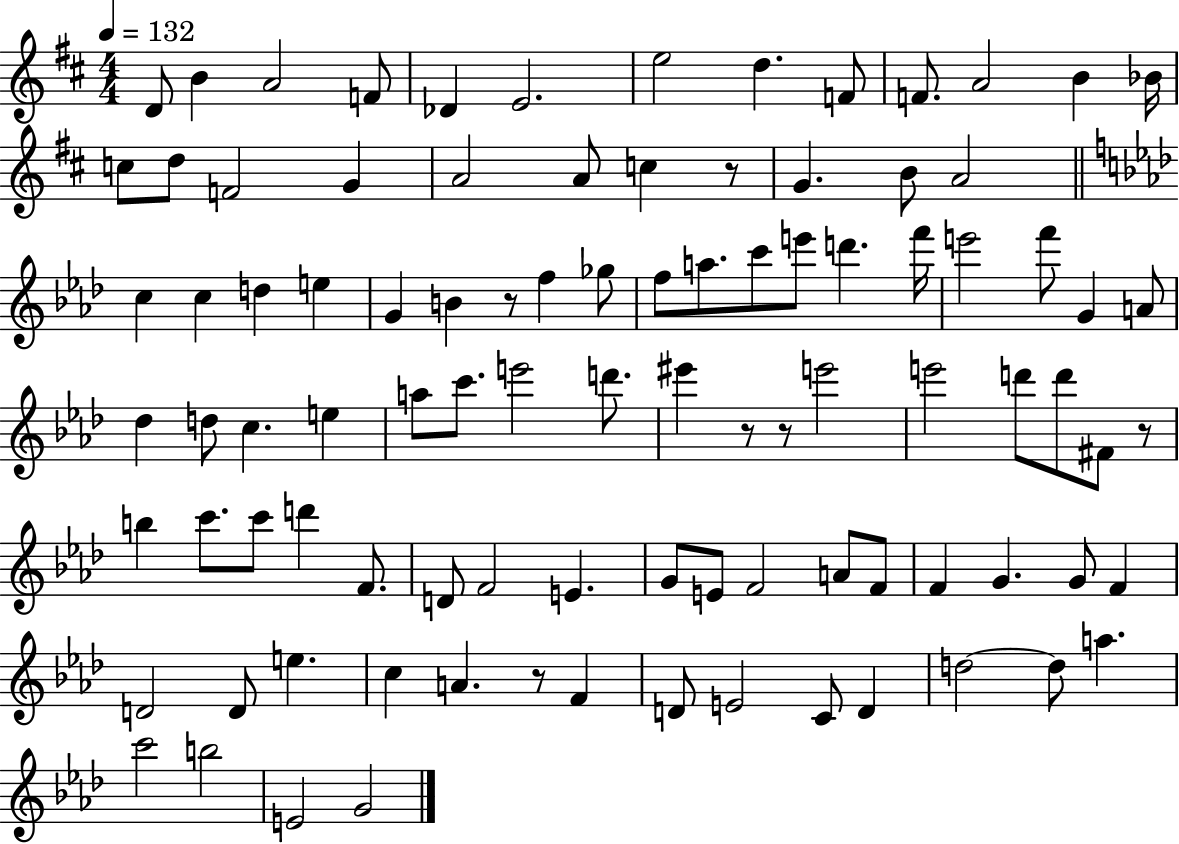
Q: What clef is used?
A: treble